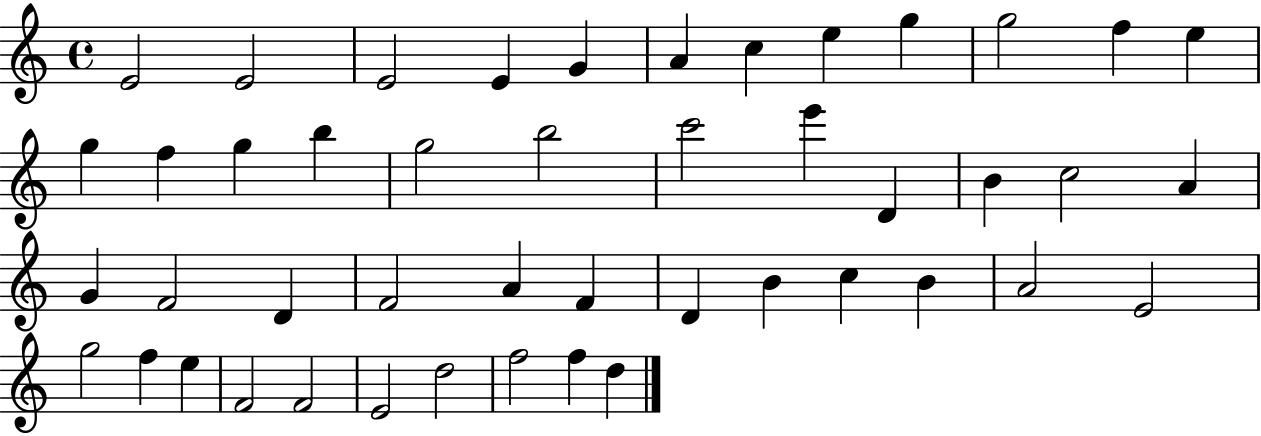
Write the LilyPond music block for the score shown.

{
  \clef treble
  \time 4/4
  \defaultTimeSignature
  \key c \major
  e'2 e'2 | e'2 e'4 g'4 | a'4 c''4 e''4 g''4 | g''2 f''4 e''4 | \break g''4 f''4 g''4 b''4 | g''2 b''2 | c'''2 e'''4 d'4 | b'4 c''2 a'4 | \break g'4 f'2 d'4 | f'2 a'4 f'4 | d'4 b'4 c''4 b'4 | a'2 e'2 | \break g''2 f''4 e''4 | f'2 f'2 | e'2 d''2 | f''2 f''4 d''4 | \break \bar "|."
}